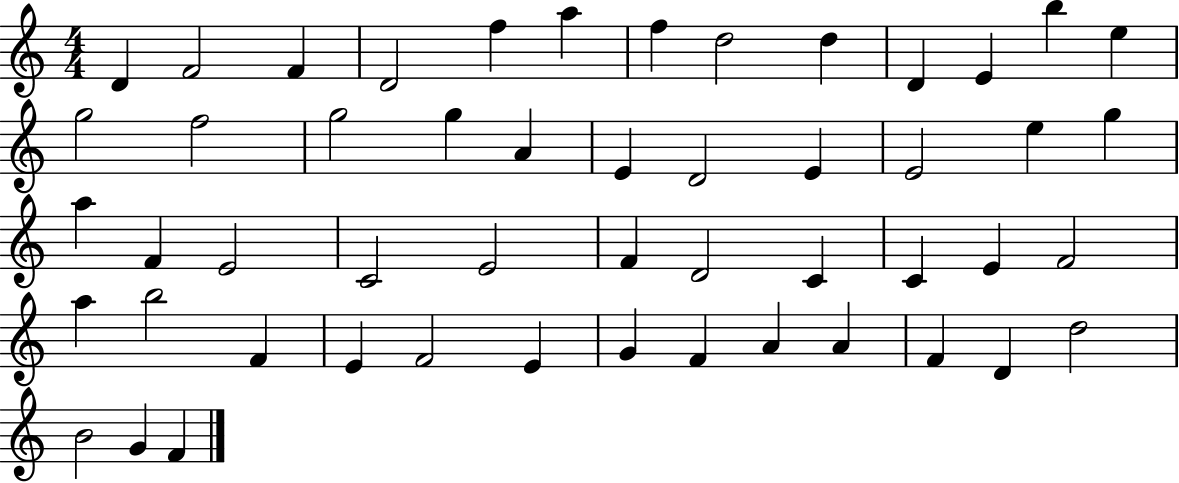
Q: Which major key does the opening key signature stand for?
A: C major